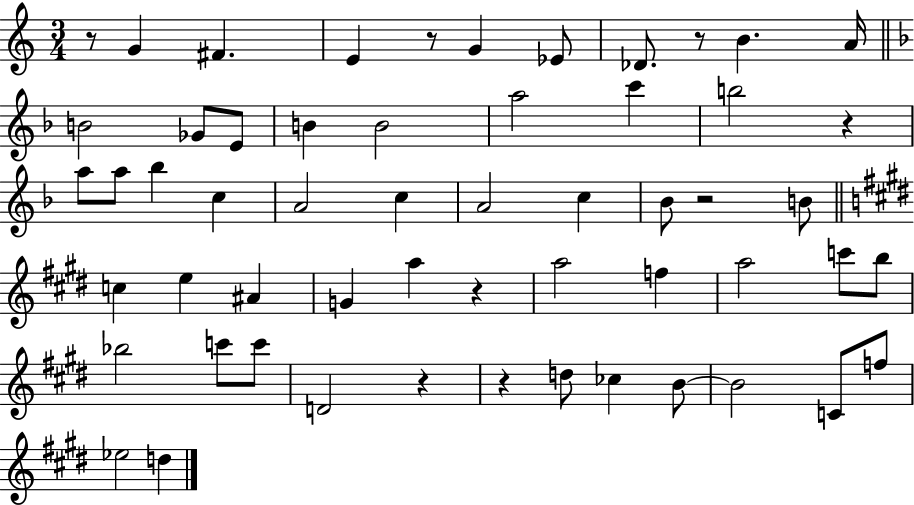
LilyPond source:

{
  \clef treble
  \numericTimeSignature
  \time 3/4
  \key c \major
  r8 g'4 fis'4. | e'4 r8 g'4 ees'8 | des'8. r8 b'4. a'16 | \bar "||" \break \key f \major b'2 ges'8 e'8 | b'4 b'2 | a''2 c'''4 | b''2 r4 | \break a''8 a''8 bes''4 c''4 | a'2 c''4 | a'2 c''4 | bes'8 r2 b'8 | \break \bar "||" \break \key e \major c''4 e''4 ais'4 | g'4 a''4 r4 | a''2 f''4 | a''2 c'''8 b''8 | \break bes''2 c'''8 c'''8 | d'2 r4 | r4 d''8 ces''4 b'8~ | b'2 c'8 f''8 | \break ees''2 d''4 | \bar "|."
}